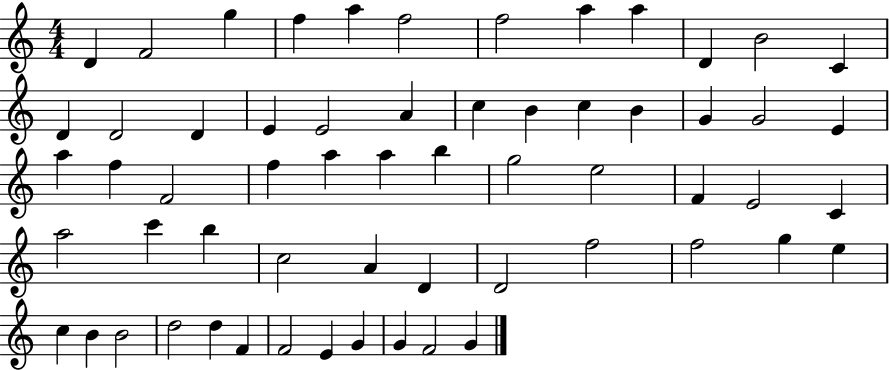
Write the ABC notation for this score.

X:1
T:
M:4/4
L:1/8
K:C
D2 F4 g2 | f2 a2 f4 | f4 a2 a2 | D2 B4 C2 |
D2 D4 D2 | E2 E4 A2 | c2 B2 c2 B2 | G2 G4 E2 |
a2 f2 F4 | f2 a2 a2 b2 | g4 e4 | F2 E4 C2 |
a4 c'2 b2 | c4 A2 D2 | D4 f4 | f4 g2 e2 |
c2 B2 B4 | d4 d2 F2 | F4 E2 G2 | G2 F4 G2 |]